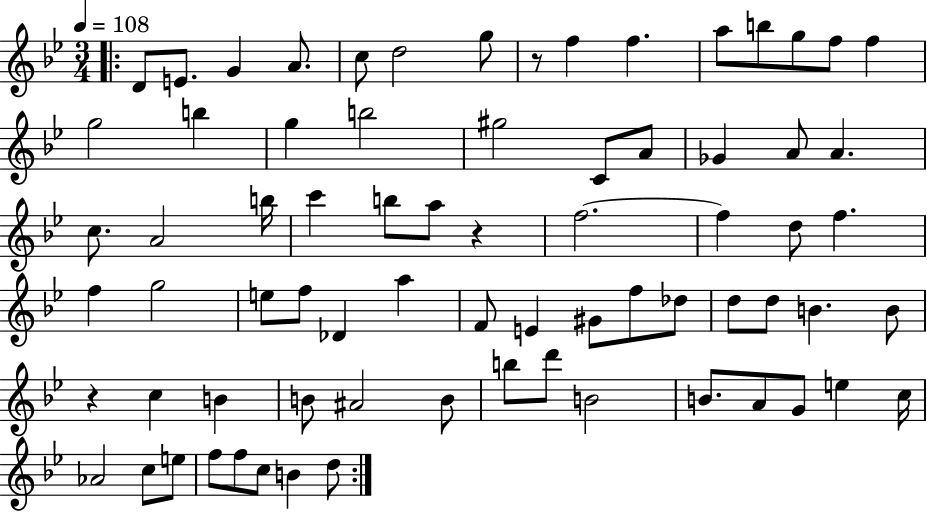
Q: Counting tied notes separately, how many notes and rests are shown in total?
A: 73